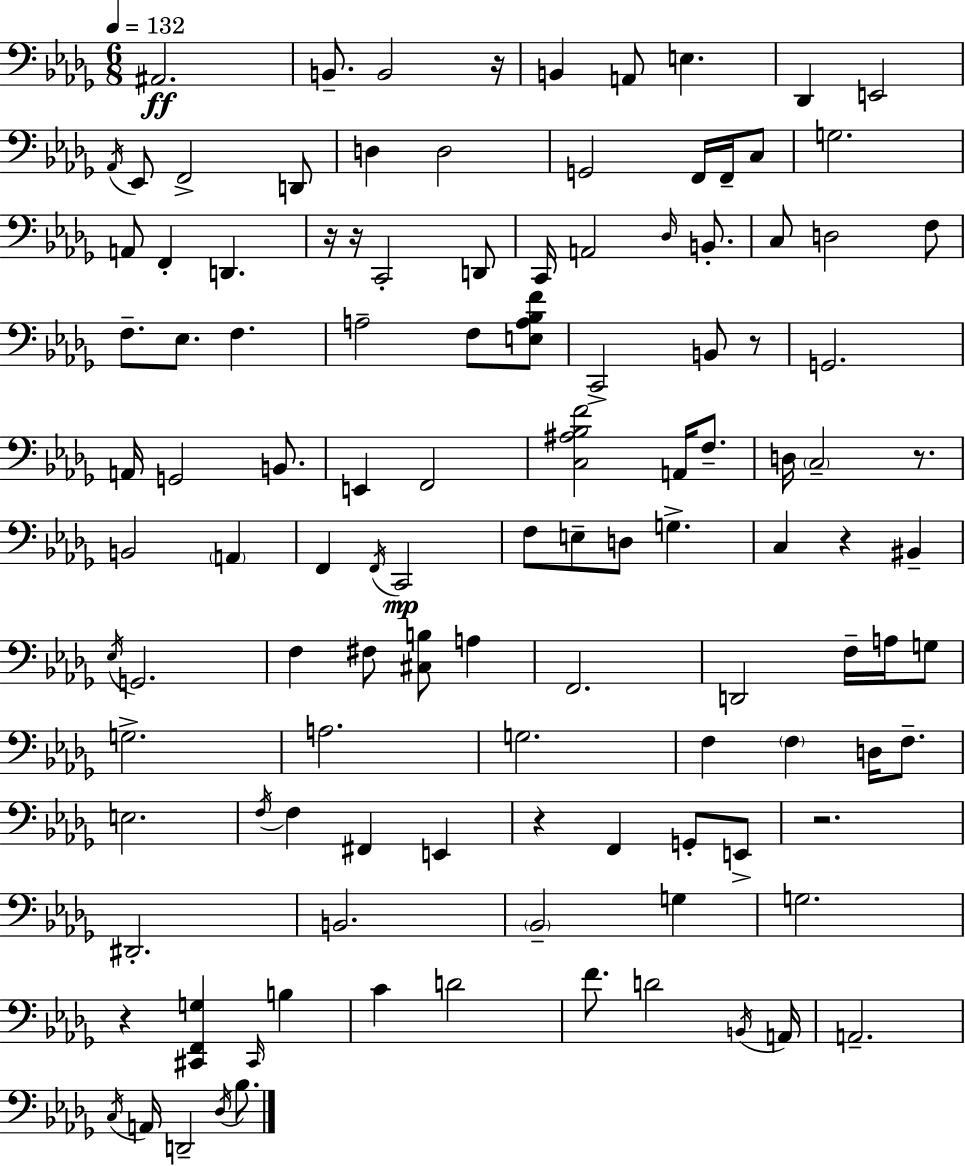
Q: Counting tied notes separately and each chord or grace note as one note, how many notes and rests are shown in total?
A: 116